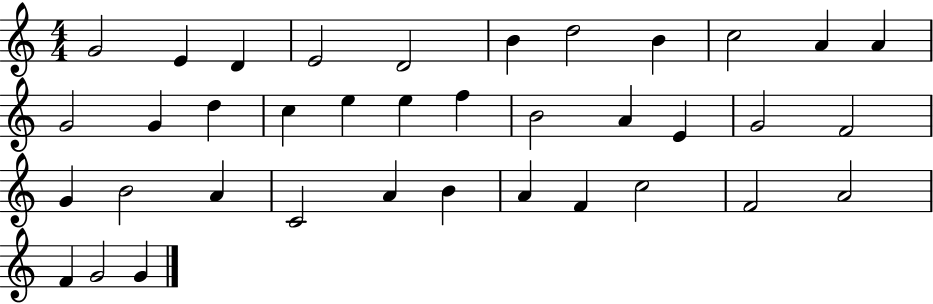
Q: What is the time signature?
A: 4/4